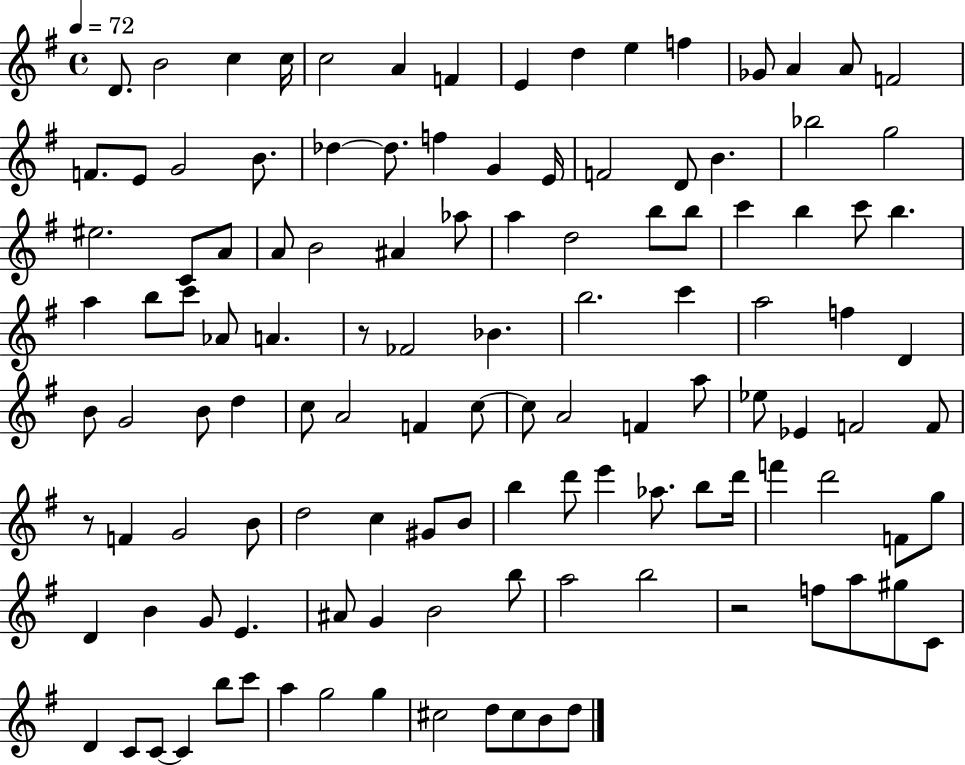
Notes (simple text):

D4/e. B4/h C5/q C5/s C5/h A4/q F4/q E4/q D5/q E5/q F5/q Gb4/e A4/q A4/e F4/h F4/e. E4/e G4/h B4/e. Db5/q Db5/e. F5/q G4/q E4/s F4/h D4/e B4/q. Bb5/h G5/h E#5/h. C4/e A4/e A4/e B4/h A#4/q Ab5/e A5/q D5/h B5/e B5/e C6/q B5/q C6/e B5/q. A5/q B5/e C6/e Ab4/e A4/q. R/e Fb4/h Bb4/q. B5/h. C6/q A5/h F5/q D4/q B4/e G4/h B4/e D5/q C5/e A4/h F4/q C5/e C5/e A4/h F4/q A5/e Eb5/e Eb4/q F4/h F4/e R/e F4/q G4/h B4/e D5/h C5/q G#4/e B4/e B5/q D6/e E6/q Ab5/e. B5/e D6/s F6/q D6/h F4/e G5/e D4/q B4/q G4/e E4/q. A#4/e G4/q B4/h B5/e A5/h B5/h R/h F5/e A5/e G#5/e C4/e D4/q C4/e C4/e C4/q B5/e C6/e A5/q G5/h G5/q C#5/h D5/e C#5/e B4/e D5/e